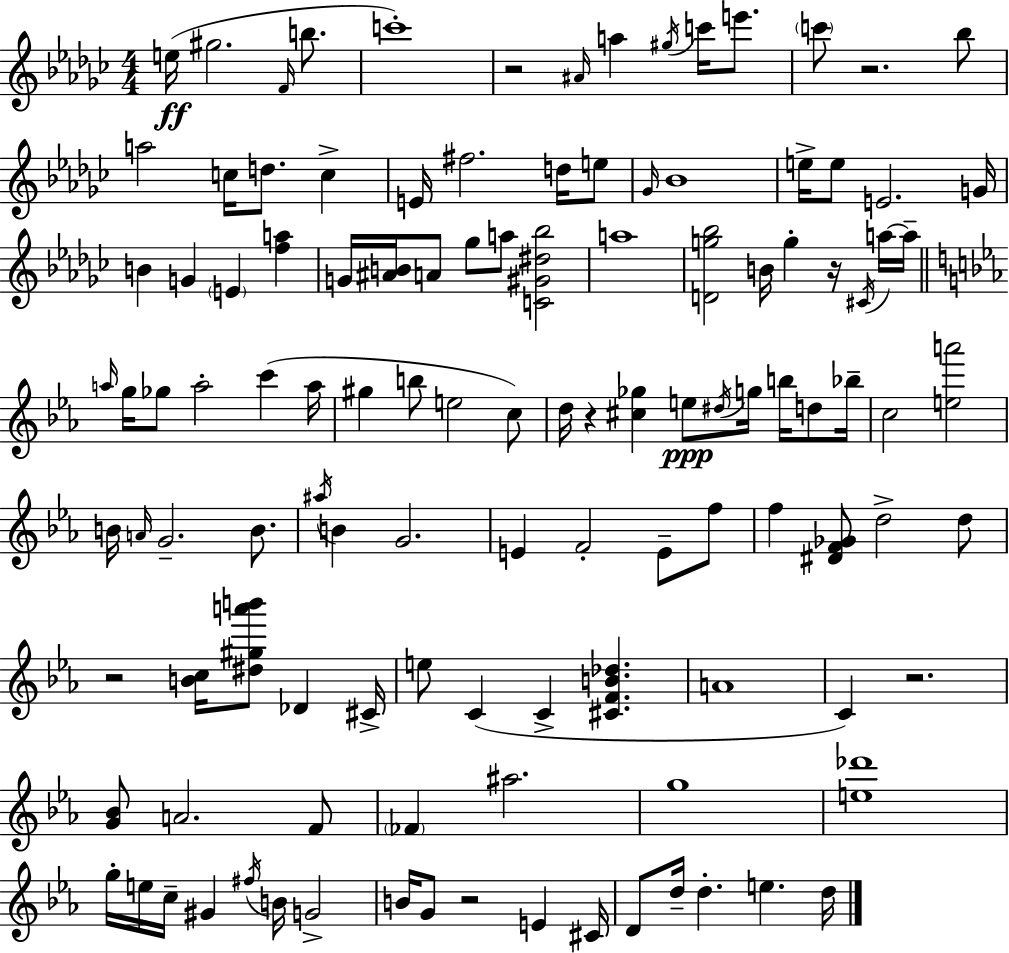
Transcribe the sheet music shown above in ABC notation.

X:1
T:
M:4/4
L:1/8
K:Ebm
(!ff!=e/2 ^g6 {F/2} =b3/2 | .=c'8) | z4 {^A/2} =a2 {/^g/2} =c'/2 =e'3/2 | =c' z6 b |
=a4 =c/2 =d3/2 !accent!=c2 | =E/2 ^f6 =d/2 =e | {G/2} B8 | !accent!=e/2 =e =E6 =G/2 |
=B2 =G2 =E2 [f=a]2 | =G/2 [^A=B]/2 =A _g =a [=C^G^d_b]4 | =a8 | [=D=gb]4 =B/2 .=g2 z/2 {/^C/2} =a/2- !tenuto!=a/2 ||
K:Eb
{=a/2} g/2 _g .=a4 (c'2 =a/2 | ^g2 =b =e4 c) | d/2 z2 [^c_g]2 !ppp!=e {/^d/2} =g/2 =b/2 =d !tenuto!_b/2 | c4 [=e=a']4 |
=B/2 {=A/2} !tenuto!G6 =B3/2 | {/^a/2} =B2 G6 | =E2 .F4 !tenuto!=E f | f2 [^DF_G] !accent!=d4 =d |
z4 [=Bc]/2 [^d^g=a'=b'] _D2 !accent!^C/2 | =e (C2 !accent!C2 [^CF=B_d]3 | =A8 | C2) z6 |
[GB] =A6 F | _F2 ^a6 | g8 | [=e_d']8 |
.g/2 =e/2 !tenuto!c/2 ^G2 {/^f/2} =B/2 !accent!=G4 | =B/2 G z4 =E2 ^C/2 | D !tenuto!d/2 .d3 =e3 d/2 |]